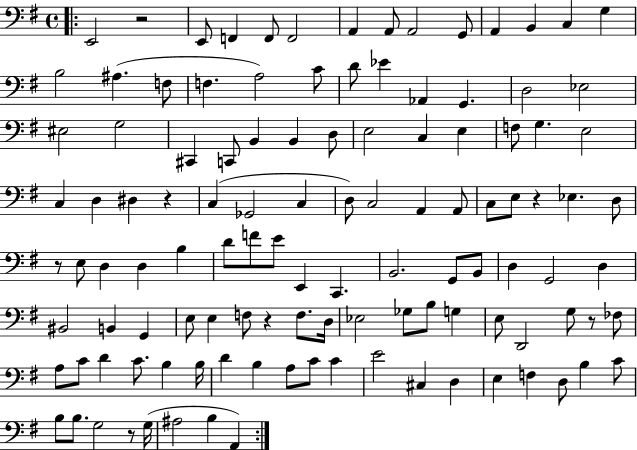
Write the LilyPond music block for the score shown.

{
  \clef bass
  \time 4/4
  \defaultTimeSignature
  \key g \major
  \repeat volta 2 { \bar ".|:" e,2 r2 | e,8 f,4 f,8 f,2 | a,4 a,8 a,2 g,8 | a,4 b,4 c4 g4 | \break b2 ais4.( f8 | f4. a2) c'8 | d'8 ees'4 aes,4 g,4. | d2 ees2 | \break eis2 g2 | cis,4 c,8 b,4 b,4 d8 | e2 c4 e4 | f8 g4. e2 | \break c4 d4 dis4 r4 | c4( ges,2 c4 | d8) c2 a,4 a,8 | c8 e8 r4 ees4. d8 | \break r8 e8 d4 d4 b4 | d'8 f'8 e'8 e,4 c,4. | b,2. g,8 b,8 | d4 g,2 d4 | \break bis,2 b,4 g,4 | e8 e4 f8 r4 f8. d16 | ees2 ges8 b8 g4 | e8 d,2 g8 r8 fes8 | \break a8 c'8 d'4 c'8. b4 b16 | d'4 b4 a8 c'8 c'4 | e'2 cis4 d4 | e4 f4 d8 b4 c'8 | \break b8 b8. g2 r8 g16( | ais2 b4 a,4) | }
}